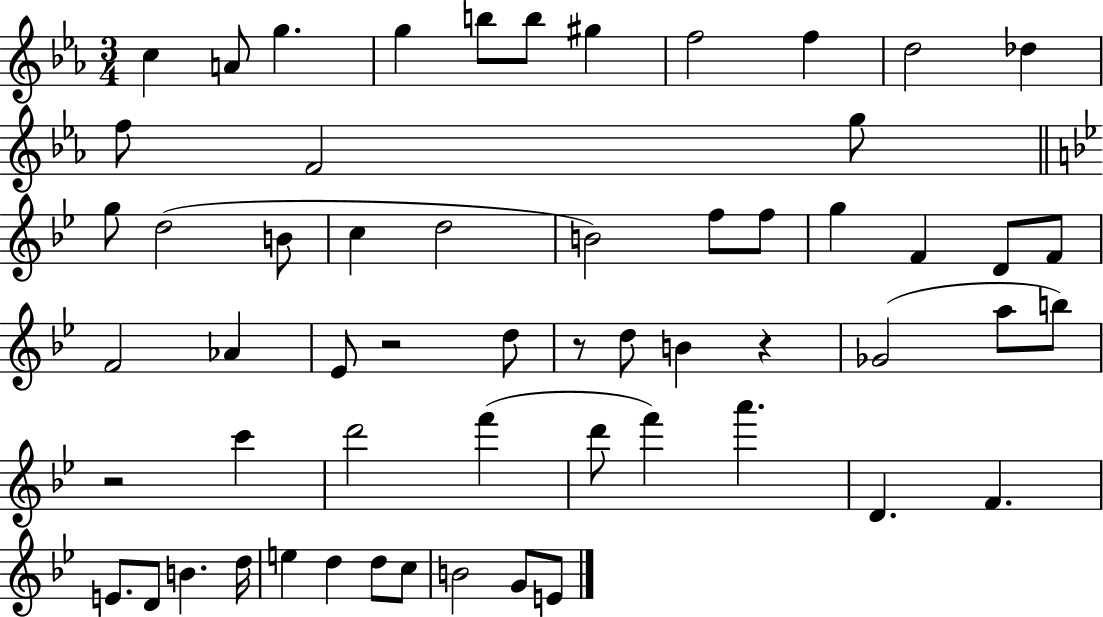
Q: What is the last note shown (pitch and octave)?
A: E4